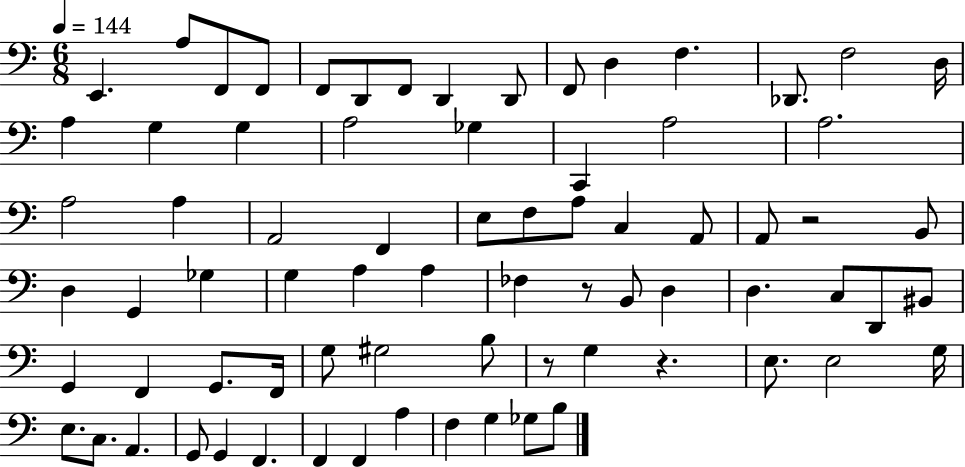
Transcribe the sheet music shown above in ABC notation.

X:1
T:
M:6/8
L:1/8
Q:1/4=144
K:C clef=bass
E,,3 A, F,, F,, | F,, D,, F,, D,,2 D,, | F,, D,2 F,3 | _D,,3/2 F,4 =D,/2 |
A,2 G,2 G,2 | A,4 _G,2 | C,,2 A,4 | A,6 |
A,4 A,2 | A,,4 F,,2 | E, F, A, C,2 A,, | A,, z4 B,, |
D,2 G,,2 _G,2 | G,2 A,2 A,2 | _F,2 z B,, D,2 | D,3 C, D,, ^B,, |
G,,2 F,,2 G,,3/2 F,,/2 | G, ^G,4 B, | z G,2 z3 | E,3/2 E,4 G,/2 |
E,3/2 C,3/2 A,,3 | G,, G,,2 F,,3 | F,,2 F,,2 A,2 | F,2 G,2 _G, B, |]